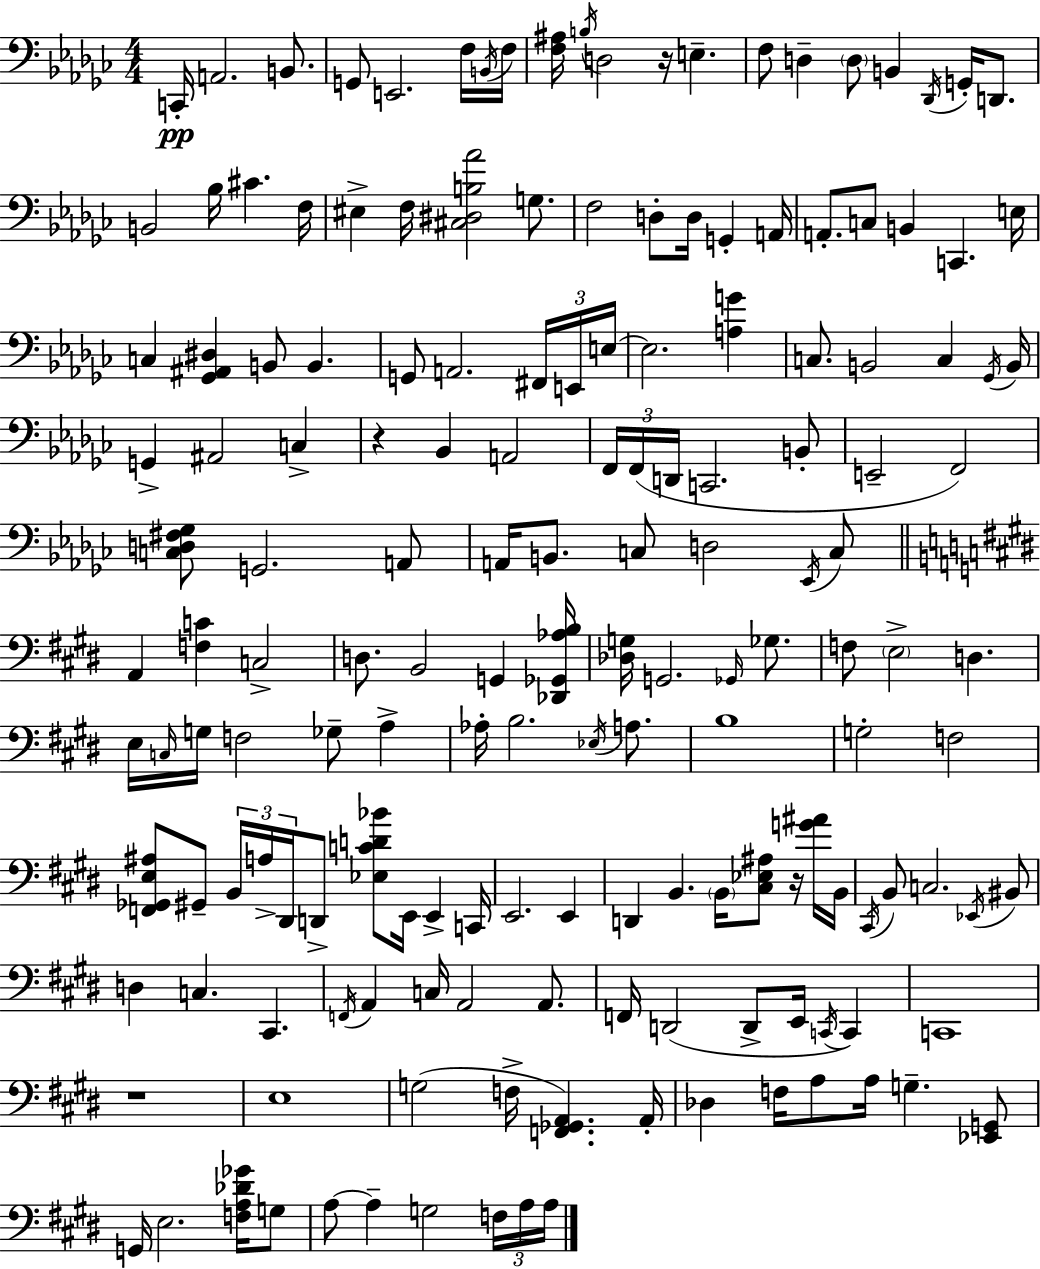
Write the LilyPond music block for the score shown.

{
  \clef bass
  \numericTimeSignature
  \time 4/4
  \key ees \minor
  c,16-.\pp a,2. b,8. | g,8 e,2. f16 \acciaccatura { b,16 } f16 | <f ais>16 \acciaccatura { b16 } d2 r16 e4.-- | f8 d4-- \parenthesize d8 b,4 \acciaccatura { des,16 } g,16-. d,8. | \break b,2 bes16 cis'4. f16 | eis4-> f16 <cis dis b aes'>2 g8. | f2 d8-. d16 g,4-. a,16 | a,8.-. c8 b,4 c,4. e16 | \break c4 <ges, ais, dis>4 b,8 b,4. | g,8 a,2. \tuplet 3/2 { fis,16 e,16 e16~ } | e2. <a g'>4 | c8. b,2 c4 \acciaccatura { ges,16 } b,16 | \break g,4-> ais,2 c4-> | r4 bes,4 a,2 | \tuplet 3/2 { f,16 f,16( d,16 } c,2. b,8-. | e,2-- f,2) | \break <c d fis ges>8 g,2. a,8 | a,16 b,8. c8 d2 \acciaccatura { ees,16 } c8 | \bar "||" \break \key e \major a,4 <f c'>4 c2-> | d8. b,2 g,4 <des, ges, aes b>16 | <des g>16 g,2. \grace { ges,16 } ges8. | f8 \parenthesize e2-> d4. | \break e16 \grace { c16 } g16 f2 ges8-- a4-> | aes16-. b2. \acciaccatura { ees16 } a8. | b1 | g2-. f2 | \break <f, ges, e ais>8 gis,8-- \tuplet 3/2 { b,16 a16-> dis,16 } d,8-> <ees c' d' bes'>8 e,16 e,4-> c,16 | e,2. e,4 | d,4 b,4. \parenthesize b,16 <cis ees ais>8 r16 <g' ais'>16 b,16 | \acciaccatura { cis,16 } b,8 c2. \acciaccatura { ees,16 } bis,8 | \break d4 c4. cis,4. | \acciaccatura { f,16 } a,4 c16 a,2 a,8. | f,16 d,2( d,8-> e,16 \acciaccatura { c,16 }) c,4 | c,1 | \break r1 | e1 | g2( f16-> <f, ges, a,>4.) a,16-. | des4 f16 a8 a16 g4.-- <ees, g,>8 | \break g,16 e2. <f a des' ges'>16 g8 | a8~ a4-- g2 \tuplet 3/2 { f16 a16 a16 } | \bar "|."
}